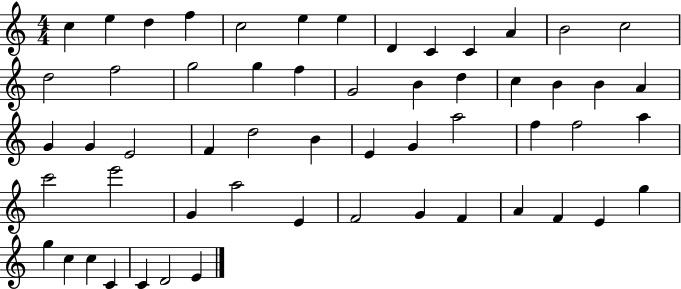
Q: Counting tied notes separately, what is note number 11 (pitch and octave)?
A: A4